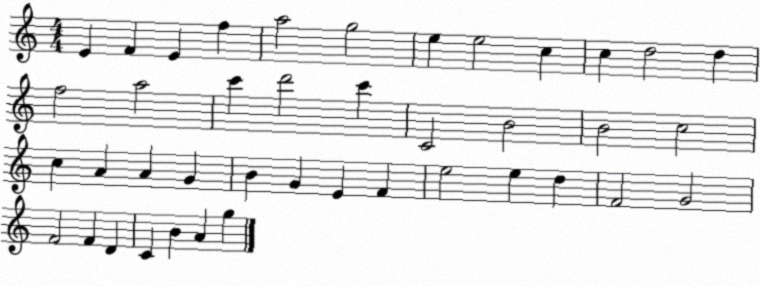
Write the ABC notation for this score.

X:1
T:
M:4/4
L:1/8
K:C
E2 F2 E2 f2 | a4 g4 | e2 e4 c2 | c2 d4 d2 |
f4 a4 | c'2 d'4 c'2 | C4 B4 | B4 c4 |
c2 A2 A2 G2 | B2 G2 E2 F2 | e4 e2 d2 | F4 G4 |
F4 F2 D2 | C2 B2 A2 g2 |]